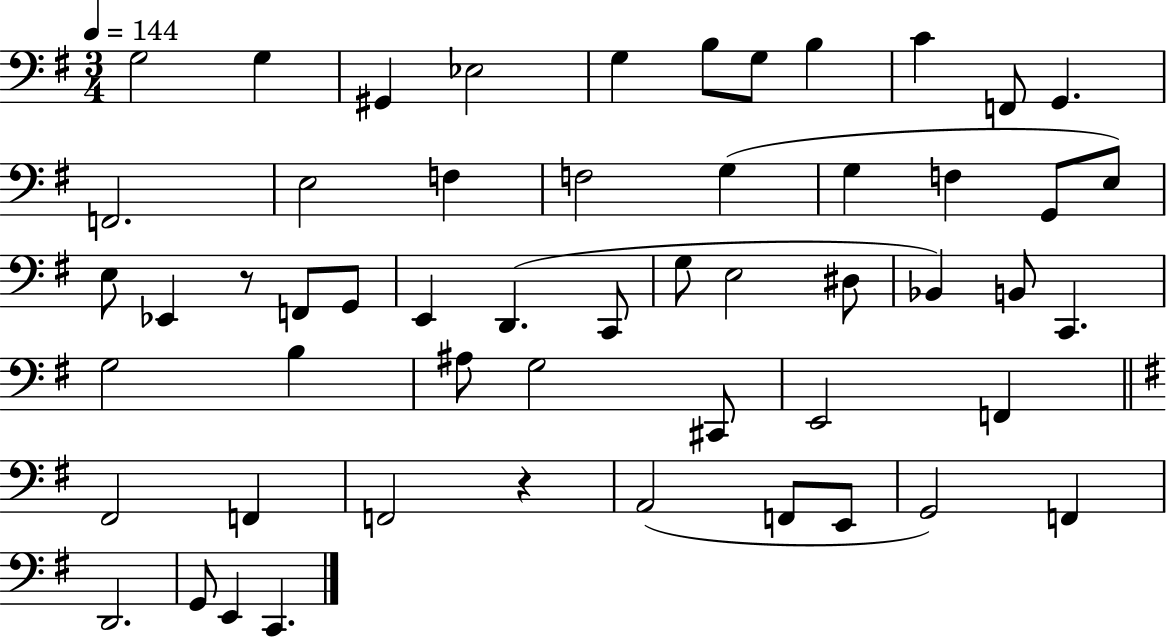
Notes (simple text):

G3/h G3/q G#2/q Eb3/h G3/q B3/e G3/e B3/q C4/q F2/e G2/q. F2/h. E3/h F3/q F3/h G3/q G3/q F3/q G2/e E3/e E3/e Eb2/q R/e F2/e G2/e E2/q D2/q. C2/e G3/e E3/h D#3/e Bb2/q B2/e C2/q. G3/h B3/q A#3/e G3/h C#2/e E2/h F2/q F#2/h F2/q F2/h R/q A2/h F2/e E2/e G2/h F2/q D2/h. G2/e E2/q C2/q.